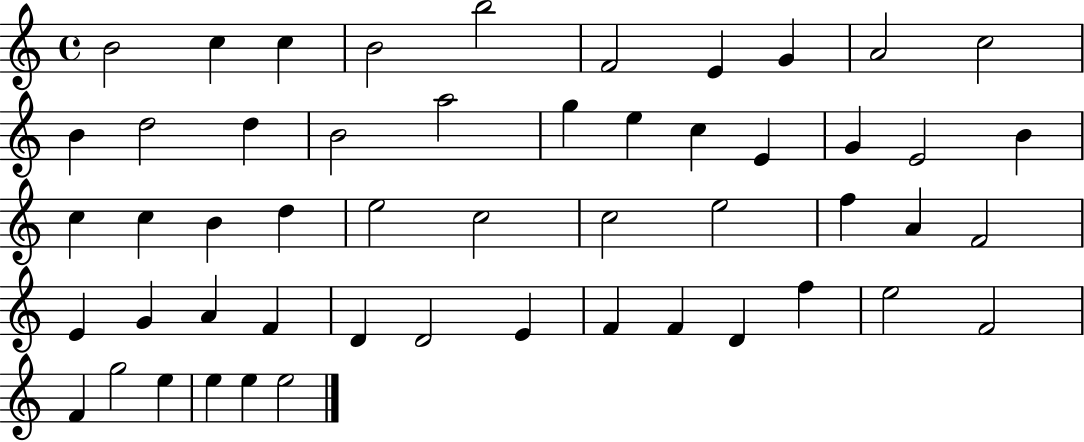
X:1
T:
M:C
L:1/8
K:C
B4 c2 c2 | B4 b4 | F4 E2 G2 | A4 c4 |
B2 d4 d2 | B4 a4 | g2 e2 c2 E2 | G2 E4 B2 |
c2 c2 B2 d2 | e4 c4 | c4 e4 | f2 A2 F4 |
E2 G2 A2 F2 | D2 D4 E2 | F2 F2 D2 f2 | e4 F4 |
F2 g4 e2 | e2 e2 e4 |]